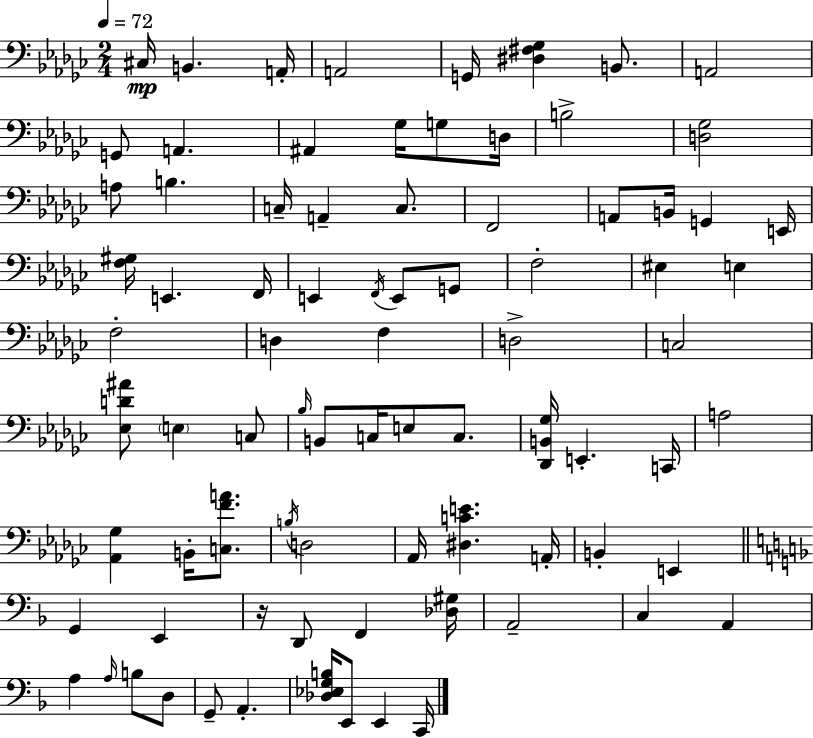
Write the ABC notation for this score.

X:1
T:
M:2/4
L:1/8
Q:1/4=72
K:Ebm clef=bass
!mp!^C,/2 =B,,3 .=A,,/2 | =A,,4 | =G,,/2 [^D,^F,_G,]2 =B,,3/2 | =A,,4 |
=G,, =A,,3 | ^A,,2 G,/2 =G, =D,/2 | !accent!=B,4 | [=D,G,]4 |
=A, =B,3 | !tenuto!=C,/2 !tenuto!=A,,2 =C,3/2 | F,,4 | =A,, =B,,/2 =G,,2 =E,,/2 |
[F,^G,]/2 =E,,3 F,,/2 | =E,,2 {/F,,/2} =E,, =G,, | .F,4 | ^E,2 =E,2 |
.F,4 | =D,2 F,2 | !accent!=D,4 | =C,4 |
[E,=D^A] =E,2 =C, | {B,/2} =B,, =C,/2 =E, =C,3/2 | [D,,=B,,G,]/2 .=E,,3 =C,,/2 | =A,4 |
[A,,G,]2 .=B,,/2 [=C,F=A]3/2 | {/=B,/2} =D,4 | A,,/2 [^D,=C=E]3 .=A,,/2 | .=B,,2 =E,,2 ||
K:F clef=bass
G,,2 E,,2 | z/2 D,, F,,2 [_D,^G,]/2 | !tenuto!A,,4 | C,2 A,,2 |
A,2 {A,/2} =B, D, | !tenuto!G,, .A,,3 | [_D,_E,G,=B,]/2 =E,, =E,,2 C,,/2 |]